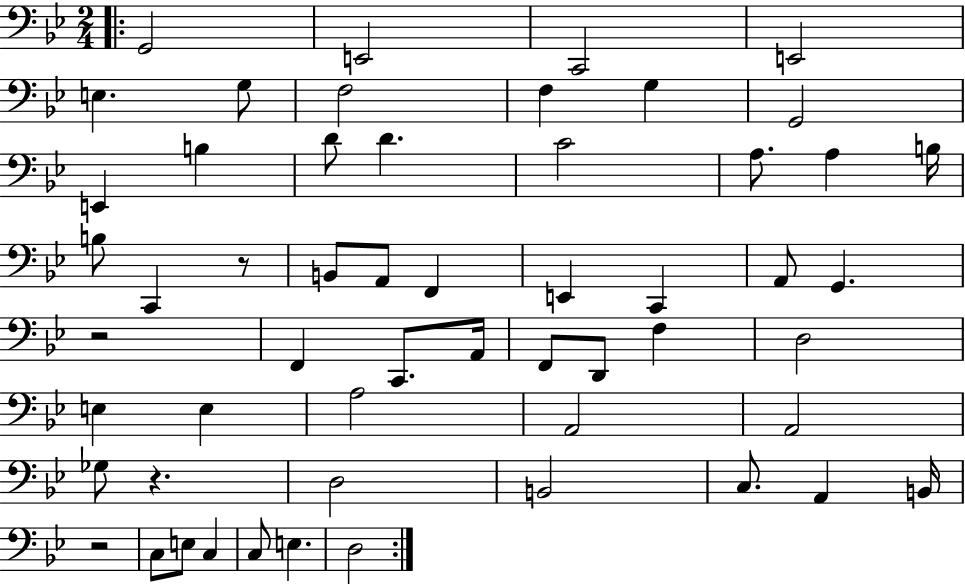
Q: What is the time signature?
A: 2/4